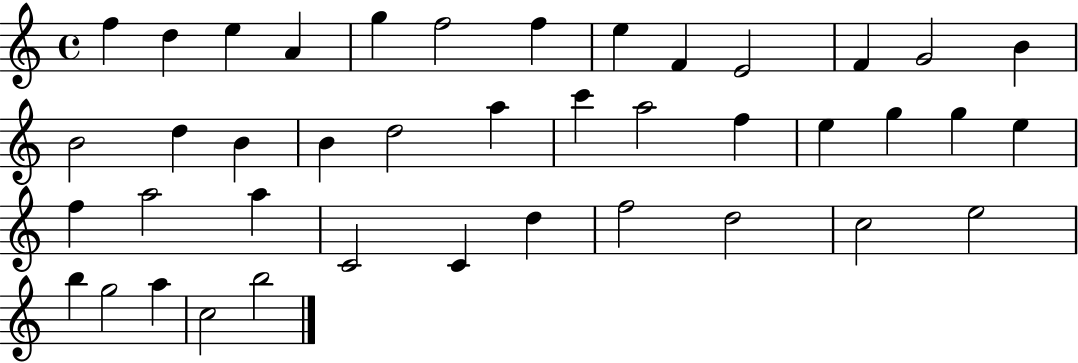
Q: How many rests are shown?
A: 0